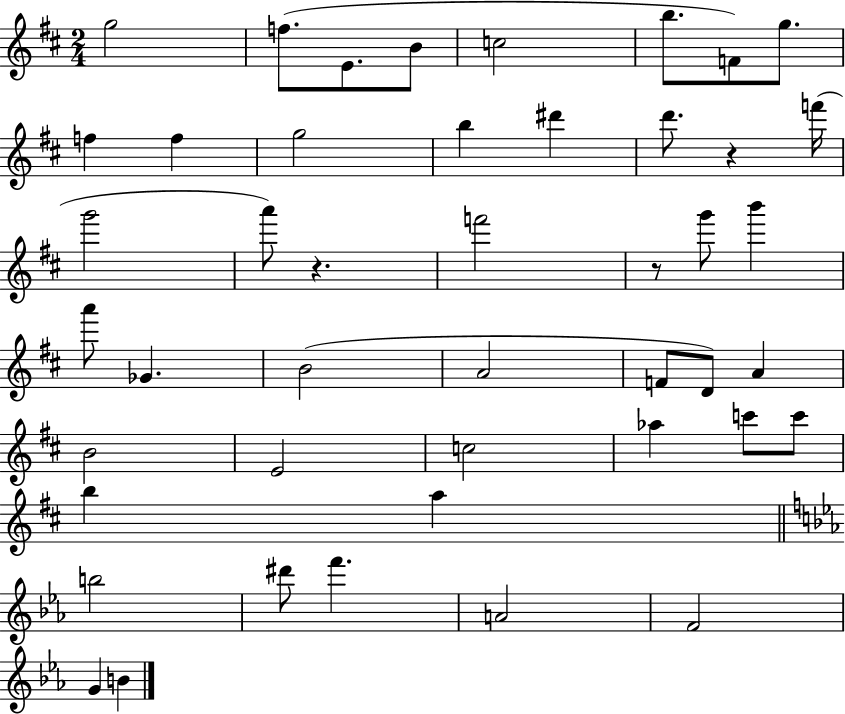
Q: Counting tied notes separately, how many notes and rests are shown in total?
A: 45